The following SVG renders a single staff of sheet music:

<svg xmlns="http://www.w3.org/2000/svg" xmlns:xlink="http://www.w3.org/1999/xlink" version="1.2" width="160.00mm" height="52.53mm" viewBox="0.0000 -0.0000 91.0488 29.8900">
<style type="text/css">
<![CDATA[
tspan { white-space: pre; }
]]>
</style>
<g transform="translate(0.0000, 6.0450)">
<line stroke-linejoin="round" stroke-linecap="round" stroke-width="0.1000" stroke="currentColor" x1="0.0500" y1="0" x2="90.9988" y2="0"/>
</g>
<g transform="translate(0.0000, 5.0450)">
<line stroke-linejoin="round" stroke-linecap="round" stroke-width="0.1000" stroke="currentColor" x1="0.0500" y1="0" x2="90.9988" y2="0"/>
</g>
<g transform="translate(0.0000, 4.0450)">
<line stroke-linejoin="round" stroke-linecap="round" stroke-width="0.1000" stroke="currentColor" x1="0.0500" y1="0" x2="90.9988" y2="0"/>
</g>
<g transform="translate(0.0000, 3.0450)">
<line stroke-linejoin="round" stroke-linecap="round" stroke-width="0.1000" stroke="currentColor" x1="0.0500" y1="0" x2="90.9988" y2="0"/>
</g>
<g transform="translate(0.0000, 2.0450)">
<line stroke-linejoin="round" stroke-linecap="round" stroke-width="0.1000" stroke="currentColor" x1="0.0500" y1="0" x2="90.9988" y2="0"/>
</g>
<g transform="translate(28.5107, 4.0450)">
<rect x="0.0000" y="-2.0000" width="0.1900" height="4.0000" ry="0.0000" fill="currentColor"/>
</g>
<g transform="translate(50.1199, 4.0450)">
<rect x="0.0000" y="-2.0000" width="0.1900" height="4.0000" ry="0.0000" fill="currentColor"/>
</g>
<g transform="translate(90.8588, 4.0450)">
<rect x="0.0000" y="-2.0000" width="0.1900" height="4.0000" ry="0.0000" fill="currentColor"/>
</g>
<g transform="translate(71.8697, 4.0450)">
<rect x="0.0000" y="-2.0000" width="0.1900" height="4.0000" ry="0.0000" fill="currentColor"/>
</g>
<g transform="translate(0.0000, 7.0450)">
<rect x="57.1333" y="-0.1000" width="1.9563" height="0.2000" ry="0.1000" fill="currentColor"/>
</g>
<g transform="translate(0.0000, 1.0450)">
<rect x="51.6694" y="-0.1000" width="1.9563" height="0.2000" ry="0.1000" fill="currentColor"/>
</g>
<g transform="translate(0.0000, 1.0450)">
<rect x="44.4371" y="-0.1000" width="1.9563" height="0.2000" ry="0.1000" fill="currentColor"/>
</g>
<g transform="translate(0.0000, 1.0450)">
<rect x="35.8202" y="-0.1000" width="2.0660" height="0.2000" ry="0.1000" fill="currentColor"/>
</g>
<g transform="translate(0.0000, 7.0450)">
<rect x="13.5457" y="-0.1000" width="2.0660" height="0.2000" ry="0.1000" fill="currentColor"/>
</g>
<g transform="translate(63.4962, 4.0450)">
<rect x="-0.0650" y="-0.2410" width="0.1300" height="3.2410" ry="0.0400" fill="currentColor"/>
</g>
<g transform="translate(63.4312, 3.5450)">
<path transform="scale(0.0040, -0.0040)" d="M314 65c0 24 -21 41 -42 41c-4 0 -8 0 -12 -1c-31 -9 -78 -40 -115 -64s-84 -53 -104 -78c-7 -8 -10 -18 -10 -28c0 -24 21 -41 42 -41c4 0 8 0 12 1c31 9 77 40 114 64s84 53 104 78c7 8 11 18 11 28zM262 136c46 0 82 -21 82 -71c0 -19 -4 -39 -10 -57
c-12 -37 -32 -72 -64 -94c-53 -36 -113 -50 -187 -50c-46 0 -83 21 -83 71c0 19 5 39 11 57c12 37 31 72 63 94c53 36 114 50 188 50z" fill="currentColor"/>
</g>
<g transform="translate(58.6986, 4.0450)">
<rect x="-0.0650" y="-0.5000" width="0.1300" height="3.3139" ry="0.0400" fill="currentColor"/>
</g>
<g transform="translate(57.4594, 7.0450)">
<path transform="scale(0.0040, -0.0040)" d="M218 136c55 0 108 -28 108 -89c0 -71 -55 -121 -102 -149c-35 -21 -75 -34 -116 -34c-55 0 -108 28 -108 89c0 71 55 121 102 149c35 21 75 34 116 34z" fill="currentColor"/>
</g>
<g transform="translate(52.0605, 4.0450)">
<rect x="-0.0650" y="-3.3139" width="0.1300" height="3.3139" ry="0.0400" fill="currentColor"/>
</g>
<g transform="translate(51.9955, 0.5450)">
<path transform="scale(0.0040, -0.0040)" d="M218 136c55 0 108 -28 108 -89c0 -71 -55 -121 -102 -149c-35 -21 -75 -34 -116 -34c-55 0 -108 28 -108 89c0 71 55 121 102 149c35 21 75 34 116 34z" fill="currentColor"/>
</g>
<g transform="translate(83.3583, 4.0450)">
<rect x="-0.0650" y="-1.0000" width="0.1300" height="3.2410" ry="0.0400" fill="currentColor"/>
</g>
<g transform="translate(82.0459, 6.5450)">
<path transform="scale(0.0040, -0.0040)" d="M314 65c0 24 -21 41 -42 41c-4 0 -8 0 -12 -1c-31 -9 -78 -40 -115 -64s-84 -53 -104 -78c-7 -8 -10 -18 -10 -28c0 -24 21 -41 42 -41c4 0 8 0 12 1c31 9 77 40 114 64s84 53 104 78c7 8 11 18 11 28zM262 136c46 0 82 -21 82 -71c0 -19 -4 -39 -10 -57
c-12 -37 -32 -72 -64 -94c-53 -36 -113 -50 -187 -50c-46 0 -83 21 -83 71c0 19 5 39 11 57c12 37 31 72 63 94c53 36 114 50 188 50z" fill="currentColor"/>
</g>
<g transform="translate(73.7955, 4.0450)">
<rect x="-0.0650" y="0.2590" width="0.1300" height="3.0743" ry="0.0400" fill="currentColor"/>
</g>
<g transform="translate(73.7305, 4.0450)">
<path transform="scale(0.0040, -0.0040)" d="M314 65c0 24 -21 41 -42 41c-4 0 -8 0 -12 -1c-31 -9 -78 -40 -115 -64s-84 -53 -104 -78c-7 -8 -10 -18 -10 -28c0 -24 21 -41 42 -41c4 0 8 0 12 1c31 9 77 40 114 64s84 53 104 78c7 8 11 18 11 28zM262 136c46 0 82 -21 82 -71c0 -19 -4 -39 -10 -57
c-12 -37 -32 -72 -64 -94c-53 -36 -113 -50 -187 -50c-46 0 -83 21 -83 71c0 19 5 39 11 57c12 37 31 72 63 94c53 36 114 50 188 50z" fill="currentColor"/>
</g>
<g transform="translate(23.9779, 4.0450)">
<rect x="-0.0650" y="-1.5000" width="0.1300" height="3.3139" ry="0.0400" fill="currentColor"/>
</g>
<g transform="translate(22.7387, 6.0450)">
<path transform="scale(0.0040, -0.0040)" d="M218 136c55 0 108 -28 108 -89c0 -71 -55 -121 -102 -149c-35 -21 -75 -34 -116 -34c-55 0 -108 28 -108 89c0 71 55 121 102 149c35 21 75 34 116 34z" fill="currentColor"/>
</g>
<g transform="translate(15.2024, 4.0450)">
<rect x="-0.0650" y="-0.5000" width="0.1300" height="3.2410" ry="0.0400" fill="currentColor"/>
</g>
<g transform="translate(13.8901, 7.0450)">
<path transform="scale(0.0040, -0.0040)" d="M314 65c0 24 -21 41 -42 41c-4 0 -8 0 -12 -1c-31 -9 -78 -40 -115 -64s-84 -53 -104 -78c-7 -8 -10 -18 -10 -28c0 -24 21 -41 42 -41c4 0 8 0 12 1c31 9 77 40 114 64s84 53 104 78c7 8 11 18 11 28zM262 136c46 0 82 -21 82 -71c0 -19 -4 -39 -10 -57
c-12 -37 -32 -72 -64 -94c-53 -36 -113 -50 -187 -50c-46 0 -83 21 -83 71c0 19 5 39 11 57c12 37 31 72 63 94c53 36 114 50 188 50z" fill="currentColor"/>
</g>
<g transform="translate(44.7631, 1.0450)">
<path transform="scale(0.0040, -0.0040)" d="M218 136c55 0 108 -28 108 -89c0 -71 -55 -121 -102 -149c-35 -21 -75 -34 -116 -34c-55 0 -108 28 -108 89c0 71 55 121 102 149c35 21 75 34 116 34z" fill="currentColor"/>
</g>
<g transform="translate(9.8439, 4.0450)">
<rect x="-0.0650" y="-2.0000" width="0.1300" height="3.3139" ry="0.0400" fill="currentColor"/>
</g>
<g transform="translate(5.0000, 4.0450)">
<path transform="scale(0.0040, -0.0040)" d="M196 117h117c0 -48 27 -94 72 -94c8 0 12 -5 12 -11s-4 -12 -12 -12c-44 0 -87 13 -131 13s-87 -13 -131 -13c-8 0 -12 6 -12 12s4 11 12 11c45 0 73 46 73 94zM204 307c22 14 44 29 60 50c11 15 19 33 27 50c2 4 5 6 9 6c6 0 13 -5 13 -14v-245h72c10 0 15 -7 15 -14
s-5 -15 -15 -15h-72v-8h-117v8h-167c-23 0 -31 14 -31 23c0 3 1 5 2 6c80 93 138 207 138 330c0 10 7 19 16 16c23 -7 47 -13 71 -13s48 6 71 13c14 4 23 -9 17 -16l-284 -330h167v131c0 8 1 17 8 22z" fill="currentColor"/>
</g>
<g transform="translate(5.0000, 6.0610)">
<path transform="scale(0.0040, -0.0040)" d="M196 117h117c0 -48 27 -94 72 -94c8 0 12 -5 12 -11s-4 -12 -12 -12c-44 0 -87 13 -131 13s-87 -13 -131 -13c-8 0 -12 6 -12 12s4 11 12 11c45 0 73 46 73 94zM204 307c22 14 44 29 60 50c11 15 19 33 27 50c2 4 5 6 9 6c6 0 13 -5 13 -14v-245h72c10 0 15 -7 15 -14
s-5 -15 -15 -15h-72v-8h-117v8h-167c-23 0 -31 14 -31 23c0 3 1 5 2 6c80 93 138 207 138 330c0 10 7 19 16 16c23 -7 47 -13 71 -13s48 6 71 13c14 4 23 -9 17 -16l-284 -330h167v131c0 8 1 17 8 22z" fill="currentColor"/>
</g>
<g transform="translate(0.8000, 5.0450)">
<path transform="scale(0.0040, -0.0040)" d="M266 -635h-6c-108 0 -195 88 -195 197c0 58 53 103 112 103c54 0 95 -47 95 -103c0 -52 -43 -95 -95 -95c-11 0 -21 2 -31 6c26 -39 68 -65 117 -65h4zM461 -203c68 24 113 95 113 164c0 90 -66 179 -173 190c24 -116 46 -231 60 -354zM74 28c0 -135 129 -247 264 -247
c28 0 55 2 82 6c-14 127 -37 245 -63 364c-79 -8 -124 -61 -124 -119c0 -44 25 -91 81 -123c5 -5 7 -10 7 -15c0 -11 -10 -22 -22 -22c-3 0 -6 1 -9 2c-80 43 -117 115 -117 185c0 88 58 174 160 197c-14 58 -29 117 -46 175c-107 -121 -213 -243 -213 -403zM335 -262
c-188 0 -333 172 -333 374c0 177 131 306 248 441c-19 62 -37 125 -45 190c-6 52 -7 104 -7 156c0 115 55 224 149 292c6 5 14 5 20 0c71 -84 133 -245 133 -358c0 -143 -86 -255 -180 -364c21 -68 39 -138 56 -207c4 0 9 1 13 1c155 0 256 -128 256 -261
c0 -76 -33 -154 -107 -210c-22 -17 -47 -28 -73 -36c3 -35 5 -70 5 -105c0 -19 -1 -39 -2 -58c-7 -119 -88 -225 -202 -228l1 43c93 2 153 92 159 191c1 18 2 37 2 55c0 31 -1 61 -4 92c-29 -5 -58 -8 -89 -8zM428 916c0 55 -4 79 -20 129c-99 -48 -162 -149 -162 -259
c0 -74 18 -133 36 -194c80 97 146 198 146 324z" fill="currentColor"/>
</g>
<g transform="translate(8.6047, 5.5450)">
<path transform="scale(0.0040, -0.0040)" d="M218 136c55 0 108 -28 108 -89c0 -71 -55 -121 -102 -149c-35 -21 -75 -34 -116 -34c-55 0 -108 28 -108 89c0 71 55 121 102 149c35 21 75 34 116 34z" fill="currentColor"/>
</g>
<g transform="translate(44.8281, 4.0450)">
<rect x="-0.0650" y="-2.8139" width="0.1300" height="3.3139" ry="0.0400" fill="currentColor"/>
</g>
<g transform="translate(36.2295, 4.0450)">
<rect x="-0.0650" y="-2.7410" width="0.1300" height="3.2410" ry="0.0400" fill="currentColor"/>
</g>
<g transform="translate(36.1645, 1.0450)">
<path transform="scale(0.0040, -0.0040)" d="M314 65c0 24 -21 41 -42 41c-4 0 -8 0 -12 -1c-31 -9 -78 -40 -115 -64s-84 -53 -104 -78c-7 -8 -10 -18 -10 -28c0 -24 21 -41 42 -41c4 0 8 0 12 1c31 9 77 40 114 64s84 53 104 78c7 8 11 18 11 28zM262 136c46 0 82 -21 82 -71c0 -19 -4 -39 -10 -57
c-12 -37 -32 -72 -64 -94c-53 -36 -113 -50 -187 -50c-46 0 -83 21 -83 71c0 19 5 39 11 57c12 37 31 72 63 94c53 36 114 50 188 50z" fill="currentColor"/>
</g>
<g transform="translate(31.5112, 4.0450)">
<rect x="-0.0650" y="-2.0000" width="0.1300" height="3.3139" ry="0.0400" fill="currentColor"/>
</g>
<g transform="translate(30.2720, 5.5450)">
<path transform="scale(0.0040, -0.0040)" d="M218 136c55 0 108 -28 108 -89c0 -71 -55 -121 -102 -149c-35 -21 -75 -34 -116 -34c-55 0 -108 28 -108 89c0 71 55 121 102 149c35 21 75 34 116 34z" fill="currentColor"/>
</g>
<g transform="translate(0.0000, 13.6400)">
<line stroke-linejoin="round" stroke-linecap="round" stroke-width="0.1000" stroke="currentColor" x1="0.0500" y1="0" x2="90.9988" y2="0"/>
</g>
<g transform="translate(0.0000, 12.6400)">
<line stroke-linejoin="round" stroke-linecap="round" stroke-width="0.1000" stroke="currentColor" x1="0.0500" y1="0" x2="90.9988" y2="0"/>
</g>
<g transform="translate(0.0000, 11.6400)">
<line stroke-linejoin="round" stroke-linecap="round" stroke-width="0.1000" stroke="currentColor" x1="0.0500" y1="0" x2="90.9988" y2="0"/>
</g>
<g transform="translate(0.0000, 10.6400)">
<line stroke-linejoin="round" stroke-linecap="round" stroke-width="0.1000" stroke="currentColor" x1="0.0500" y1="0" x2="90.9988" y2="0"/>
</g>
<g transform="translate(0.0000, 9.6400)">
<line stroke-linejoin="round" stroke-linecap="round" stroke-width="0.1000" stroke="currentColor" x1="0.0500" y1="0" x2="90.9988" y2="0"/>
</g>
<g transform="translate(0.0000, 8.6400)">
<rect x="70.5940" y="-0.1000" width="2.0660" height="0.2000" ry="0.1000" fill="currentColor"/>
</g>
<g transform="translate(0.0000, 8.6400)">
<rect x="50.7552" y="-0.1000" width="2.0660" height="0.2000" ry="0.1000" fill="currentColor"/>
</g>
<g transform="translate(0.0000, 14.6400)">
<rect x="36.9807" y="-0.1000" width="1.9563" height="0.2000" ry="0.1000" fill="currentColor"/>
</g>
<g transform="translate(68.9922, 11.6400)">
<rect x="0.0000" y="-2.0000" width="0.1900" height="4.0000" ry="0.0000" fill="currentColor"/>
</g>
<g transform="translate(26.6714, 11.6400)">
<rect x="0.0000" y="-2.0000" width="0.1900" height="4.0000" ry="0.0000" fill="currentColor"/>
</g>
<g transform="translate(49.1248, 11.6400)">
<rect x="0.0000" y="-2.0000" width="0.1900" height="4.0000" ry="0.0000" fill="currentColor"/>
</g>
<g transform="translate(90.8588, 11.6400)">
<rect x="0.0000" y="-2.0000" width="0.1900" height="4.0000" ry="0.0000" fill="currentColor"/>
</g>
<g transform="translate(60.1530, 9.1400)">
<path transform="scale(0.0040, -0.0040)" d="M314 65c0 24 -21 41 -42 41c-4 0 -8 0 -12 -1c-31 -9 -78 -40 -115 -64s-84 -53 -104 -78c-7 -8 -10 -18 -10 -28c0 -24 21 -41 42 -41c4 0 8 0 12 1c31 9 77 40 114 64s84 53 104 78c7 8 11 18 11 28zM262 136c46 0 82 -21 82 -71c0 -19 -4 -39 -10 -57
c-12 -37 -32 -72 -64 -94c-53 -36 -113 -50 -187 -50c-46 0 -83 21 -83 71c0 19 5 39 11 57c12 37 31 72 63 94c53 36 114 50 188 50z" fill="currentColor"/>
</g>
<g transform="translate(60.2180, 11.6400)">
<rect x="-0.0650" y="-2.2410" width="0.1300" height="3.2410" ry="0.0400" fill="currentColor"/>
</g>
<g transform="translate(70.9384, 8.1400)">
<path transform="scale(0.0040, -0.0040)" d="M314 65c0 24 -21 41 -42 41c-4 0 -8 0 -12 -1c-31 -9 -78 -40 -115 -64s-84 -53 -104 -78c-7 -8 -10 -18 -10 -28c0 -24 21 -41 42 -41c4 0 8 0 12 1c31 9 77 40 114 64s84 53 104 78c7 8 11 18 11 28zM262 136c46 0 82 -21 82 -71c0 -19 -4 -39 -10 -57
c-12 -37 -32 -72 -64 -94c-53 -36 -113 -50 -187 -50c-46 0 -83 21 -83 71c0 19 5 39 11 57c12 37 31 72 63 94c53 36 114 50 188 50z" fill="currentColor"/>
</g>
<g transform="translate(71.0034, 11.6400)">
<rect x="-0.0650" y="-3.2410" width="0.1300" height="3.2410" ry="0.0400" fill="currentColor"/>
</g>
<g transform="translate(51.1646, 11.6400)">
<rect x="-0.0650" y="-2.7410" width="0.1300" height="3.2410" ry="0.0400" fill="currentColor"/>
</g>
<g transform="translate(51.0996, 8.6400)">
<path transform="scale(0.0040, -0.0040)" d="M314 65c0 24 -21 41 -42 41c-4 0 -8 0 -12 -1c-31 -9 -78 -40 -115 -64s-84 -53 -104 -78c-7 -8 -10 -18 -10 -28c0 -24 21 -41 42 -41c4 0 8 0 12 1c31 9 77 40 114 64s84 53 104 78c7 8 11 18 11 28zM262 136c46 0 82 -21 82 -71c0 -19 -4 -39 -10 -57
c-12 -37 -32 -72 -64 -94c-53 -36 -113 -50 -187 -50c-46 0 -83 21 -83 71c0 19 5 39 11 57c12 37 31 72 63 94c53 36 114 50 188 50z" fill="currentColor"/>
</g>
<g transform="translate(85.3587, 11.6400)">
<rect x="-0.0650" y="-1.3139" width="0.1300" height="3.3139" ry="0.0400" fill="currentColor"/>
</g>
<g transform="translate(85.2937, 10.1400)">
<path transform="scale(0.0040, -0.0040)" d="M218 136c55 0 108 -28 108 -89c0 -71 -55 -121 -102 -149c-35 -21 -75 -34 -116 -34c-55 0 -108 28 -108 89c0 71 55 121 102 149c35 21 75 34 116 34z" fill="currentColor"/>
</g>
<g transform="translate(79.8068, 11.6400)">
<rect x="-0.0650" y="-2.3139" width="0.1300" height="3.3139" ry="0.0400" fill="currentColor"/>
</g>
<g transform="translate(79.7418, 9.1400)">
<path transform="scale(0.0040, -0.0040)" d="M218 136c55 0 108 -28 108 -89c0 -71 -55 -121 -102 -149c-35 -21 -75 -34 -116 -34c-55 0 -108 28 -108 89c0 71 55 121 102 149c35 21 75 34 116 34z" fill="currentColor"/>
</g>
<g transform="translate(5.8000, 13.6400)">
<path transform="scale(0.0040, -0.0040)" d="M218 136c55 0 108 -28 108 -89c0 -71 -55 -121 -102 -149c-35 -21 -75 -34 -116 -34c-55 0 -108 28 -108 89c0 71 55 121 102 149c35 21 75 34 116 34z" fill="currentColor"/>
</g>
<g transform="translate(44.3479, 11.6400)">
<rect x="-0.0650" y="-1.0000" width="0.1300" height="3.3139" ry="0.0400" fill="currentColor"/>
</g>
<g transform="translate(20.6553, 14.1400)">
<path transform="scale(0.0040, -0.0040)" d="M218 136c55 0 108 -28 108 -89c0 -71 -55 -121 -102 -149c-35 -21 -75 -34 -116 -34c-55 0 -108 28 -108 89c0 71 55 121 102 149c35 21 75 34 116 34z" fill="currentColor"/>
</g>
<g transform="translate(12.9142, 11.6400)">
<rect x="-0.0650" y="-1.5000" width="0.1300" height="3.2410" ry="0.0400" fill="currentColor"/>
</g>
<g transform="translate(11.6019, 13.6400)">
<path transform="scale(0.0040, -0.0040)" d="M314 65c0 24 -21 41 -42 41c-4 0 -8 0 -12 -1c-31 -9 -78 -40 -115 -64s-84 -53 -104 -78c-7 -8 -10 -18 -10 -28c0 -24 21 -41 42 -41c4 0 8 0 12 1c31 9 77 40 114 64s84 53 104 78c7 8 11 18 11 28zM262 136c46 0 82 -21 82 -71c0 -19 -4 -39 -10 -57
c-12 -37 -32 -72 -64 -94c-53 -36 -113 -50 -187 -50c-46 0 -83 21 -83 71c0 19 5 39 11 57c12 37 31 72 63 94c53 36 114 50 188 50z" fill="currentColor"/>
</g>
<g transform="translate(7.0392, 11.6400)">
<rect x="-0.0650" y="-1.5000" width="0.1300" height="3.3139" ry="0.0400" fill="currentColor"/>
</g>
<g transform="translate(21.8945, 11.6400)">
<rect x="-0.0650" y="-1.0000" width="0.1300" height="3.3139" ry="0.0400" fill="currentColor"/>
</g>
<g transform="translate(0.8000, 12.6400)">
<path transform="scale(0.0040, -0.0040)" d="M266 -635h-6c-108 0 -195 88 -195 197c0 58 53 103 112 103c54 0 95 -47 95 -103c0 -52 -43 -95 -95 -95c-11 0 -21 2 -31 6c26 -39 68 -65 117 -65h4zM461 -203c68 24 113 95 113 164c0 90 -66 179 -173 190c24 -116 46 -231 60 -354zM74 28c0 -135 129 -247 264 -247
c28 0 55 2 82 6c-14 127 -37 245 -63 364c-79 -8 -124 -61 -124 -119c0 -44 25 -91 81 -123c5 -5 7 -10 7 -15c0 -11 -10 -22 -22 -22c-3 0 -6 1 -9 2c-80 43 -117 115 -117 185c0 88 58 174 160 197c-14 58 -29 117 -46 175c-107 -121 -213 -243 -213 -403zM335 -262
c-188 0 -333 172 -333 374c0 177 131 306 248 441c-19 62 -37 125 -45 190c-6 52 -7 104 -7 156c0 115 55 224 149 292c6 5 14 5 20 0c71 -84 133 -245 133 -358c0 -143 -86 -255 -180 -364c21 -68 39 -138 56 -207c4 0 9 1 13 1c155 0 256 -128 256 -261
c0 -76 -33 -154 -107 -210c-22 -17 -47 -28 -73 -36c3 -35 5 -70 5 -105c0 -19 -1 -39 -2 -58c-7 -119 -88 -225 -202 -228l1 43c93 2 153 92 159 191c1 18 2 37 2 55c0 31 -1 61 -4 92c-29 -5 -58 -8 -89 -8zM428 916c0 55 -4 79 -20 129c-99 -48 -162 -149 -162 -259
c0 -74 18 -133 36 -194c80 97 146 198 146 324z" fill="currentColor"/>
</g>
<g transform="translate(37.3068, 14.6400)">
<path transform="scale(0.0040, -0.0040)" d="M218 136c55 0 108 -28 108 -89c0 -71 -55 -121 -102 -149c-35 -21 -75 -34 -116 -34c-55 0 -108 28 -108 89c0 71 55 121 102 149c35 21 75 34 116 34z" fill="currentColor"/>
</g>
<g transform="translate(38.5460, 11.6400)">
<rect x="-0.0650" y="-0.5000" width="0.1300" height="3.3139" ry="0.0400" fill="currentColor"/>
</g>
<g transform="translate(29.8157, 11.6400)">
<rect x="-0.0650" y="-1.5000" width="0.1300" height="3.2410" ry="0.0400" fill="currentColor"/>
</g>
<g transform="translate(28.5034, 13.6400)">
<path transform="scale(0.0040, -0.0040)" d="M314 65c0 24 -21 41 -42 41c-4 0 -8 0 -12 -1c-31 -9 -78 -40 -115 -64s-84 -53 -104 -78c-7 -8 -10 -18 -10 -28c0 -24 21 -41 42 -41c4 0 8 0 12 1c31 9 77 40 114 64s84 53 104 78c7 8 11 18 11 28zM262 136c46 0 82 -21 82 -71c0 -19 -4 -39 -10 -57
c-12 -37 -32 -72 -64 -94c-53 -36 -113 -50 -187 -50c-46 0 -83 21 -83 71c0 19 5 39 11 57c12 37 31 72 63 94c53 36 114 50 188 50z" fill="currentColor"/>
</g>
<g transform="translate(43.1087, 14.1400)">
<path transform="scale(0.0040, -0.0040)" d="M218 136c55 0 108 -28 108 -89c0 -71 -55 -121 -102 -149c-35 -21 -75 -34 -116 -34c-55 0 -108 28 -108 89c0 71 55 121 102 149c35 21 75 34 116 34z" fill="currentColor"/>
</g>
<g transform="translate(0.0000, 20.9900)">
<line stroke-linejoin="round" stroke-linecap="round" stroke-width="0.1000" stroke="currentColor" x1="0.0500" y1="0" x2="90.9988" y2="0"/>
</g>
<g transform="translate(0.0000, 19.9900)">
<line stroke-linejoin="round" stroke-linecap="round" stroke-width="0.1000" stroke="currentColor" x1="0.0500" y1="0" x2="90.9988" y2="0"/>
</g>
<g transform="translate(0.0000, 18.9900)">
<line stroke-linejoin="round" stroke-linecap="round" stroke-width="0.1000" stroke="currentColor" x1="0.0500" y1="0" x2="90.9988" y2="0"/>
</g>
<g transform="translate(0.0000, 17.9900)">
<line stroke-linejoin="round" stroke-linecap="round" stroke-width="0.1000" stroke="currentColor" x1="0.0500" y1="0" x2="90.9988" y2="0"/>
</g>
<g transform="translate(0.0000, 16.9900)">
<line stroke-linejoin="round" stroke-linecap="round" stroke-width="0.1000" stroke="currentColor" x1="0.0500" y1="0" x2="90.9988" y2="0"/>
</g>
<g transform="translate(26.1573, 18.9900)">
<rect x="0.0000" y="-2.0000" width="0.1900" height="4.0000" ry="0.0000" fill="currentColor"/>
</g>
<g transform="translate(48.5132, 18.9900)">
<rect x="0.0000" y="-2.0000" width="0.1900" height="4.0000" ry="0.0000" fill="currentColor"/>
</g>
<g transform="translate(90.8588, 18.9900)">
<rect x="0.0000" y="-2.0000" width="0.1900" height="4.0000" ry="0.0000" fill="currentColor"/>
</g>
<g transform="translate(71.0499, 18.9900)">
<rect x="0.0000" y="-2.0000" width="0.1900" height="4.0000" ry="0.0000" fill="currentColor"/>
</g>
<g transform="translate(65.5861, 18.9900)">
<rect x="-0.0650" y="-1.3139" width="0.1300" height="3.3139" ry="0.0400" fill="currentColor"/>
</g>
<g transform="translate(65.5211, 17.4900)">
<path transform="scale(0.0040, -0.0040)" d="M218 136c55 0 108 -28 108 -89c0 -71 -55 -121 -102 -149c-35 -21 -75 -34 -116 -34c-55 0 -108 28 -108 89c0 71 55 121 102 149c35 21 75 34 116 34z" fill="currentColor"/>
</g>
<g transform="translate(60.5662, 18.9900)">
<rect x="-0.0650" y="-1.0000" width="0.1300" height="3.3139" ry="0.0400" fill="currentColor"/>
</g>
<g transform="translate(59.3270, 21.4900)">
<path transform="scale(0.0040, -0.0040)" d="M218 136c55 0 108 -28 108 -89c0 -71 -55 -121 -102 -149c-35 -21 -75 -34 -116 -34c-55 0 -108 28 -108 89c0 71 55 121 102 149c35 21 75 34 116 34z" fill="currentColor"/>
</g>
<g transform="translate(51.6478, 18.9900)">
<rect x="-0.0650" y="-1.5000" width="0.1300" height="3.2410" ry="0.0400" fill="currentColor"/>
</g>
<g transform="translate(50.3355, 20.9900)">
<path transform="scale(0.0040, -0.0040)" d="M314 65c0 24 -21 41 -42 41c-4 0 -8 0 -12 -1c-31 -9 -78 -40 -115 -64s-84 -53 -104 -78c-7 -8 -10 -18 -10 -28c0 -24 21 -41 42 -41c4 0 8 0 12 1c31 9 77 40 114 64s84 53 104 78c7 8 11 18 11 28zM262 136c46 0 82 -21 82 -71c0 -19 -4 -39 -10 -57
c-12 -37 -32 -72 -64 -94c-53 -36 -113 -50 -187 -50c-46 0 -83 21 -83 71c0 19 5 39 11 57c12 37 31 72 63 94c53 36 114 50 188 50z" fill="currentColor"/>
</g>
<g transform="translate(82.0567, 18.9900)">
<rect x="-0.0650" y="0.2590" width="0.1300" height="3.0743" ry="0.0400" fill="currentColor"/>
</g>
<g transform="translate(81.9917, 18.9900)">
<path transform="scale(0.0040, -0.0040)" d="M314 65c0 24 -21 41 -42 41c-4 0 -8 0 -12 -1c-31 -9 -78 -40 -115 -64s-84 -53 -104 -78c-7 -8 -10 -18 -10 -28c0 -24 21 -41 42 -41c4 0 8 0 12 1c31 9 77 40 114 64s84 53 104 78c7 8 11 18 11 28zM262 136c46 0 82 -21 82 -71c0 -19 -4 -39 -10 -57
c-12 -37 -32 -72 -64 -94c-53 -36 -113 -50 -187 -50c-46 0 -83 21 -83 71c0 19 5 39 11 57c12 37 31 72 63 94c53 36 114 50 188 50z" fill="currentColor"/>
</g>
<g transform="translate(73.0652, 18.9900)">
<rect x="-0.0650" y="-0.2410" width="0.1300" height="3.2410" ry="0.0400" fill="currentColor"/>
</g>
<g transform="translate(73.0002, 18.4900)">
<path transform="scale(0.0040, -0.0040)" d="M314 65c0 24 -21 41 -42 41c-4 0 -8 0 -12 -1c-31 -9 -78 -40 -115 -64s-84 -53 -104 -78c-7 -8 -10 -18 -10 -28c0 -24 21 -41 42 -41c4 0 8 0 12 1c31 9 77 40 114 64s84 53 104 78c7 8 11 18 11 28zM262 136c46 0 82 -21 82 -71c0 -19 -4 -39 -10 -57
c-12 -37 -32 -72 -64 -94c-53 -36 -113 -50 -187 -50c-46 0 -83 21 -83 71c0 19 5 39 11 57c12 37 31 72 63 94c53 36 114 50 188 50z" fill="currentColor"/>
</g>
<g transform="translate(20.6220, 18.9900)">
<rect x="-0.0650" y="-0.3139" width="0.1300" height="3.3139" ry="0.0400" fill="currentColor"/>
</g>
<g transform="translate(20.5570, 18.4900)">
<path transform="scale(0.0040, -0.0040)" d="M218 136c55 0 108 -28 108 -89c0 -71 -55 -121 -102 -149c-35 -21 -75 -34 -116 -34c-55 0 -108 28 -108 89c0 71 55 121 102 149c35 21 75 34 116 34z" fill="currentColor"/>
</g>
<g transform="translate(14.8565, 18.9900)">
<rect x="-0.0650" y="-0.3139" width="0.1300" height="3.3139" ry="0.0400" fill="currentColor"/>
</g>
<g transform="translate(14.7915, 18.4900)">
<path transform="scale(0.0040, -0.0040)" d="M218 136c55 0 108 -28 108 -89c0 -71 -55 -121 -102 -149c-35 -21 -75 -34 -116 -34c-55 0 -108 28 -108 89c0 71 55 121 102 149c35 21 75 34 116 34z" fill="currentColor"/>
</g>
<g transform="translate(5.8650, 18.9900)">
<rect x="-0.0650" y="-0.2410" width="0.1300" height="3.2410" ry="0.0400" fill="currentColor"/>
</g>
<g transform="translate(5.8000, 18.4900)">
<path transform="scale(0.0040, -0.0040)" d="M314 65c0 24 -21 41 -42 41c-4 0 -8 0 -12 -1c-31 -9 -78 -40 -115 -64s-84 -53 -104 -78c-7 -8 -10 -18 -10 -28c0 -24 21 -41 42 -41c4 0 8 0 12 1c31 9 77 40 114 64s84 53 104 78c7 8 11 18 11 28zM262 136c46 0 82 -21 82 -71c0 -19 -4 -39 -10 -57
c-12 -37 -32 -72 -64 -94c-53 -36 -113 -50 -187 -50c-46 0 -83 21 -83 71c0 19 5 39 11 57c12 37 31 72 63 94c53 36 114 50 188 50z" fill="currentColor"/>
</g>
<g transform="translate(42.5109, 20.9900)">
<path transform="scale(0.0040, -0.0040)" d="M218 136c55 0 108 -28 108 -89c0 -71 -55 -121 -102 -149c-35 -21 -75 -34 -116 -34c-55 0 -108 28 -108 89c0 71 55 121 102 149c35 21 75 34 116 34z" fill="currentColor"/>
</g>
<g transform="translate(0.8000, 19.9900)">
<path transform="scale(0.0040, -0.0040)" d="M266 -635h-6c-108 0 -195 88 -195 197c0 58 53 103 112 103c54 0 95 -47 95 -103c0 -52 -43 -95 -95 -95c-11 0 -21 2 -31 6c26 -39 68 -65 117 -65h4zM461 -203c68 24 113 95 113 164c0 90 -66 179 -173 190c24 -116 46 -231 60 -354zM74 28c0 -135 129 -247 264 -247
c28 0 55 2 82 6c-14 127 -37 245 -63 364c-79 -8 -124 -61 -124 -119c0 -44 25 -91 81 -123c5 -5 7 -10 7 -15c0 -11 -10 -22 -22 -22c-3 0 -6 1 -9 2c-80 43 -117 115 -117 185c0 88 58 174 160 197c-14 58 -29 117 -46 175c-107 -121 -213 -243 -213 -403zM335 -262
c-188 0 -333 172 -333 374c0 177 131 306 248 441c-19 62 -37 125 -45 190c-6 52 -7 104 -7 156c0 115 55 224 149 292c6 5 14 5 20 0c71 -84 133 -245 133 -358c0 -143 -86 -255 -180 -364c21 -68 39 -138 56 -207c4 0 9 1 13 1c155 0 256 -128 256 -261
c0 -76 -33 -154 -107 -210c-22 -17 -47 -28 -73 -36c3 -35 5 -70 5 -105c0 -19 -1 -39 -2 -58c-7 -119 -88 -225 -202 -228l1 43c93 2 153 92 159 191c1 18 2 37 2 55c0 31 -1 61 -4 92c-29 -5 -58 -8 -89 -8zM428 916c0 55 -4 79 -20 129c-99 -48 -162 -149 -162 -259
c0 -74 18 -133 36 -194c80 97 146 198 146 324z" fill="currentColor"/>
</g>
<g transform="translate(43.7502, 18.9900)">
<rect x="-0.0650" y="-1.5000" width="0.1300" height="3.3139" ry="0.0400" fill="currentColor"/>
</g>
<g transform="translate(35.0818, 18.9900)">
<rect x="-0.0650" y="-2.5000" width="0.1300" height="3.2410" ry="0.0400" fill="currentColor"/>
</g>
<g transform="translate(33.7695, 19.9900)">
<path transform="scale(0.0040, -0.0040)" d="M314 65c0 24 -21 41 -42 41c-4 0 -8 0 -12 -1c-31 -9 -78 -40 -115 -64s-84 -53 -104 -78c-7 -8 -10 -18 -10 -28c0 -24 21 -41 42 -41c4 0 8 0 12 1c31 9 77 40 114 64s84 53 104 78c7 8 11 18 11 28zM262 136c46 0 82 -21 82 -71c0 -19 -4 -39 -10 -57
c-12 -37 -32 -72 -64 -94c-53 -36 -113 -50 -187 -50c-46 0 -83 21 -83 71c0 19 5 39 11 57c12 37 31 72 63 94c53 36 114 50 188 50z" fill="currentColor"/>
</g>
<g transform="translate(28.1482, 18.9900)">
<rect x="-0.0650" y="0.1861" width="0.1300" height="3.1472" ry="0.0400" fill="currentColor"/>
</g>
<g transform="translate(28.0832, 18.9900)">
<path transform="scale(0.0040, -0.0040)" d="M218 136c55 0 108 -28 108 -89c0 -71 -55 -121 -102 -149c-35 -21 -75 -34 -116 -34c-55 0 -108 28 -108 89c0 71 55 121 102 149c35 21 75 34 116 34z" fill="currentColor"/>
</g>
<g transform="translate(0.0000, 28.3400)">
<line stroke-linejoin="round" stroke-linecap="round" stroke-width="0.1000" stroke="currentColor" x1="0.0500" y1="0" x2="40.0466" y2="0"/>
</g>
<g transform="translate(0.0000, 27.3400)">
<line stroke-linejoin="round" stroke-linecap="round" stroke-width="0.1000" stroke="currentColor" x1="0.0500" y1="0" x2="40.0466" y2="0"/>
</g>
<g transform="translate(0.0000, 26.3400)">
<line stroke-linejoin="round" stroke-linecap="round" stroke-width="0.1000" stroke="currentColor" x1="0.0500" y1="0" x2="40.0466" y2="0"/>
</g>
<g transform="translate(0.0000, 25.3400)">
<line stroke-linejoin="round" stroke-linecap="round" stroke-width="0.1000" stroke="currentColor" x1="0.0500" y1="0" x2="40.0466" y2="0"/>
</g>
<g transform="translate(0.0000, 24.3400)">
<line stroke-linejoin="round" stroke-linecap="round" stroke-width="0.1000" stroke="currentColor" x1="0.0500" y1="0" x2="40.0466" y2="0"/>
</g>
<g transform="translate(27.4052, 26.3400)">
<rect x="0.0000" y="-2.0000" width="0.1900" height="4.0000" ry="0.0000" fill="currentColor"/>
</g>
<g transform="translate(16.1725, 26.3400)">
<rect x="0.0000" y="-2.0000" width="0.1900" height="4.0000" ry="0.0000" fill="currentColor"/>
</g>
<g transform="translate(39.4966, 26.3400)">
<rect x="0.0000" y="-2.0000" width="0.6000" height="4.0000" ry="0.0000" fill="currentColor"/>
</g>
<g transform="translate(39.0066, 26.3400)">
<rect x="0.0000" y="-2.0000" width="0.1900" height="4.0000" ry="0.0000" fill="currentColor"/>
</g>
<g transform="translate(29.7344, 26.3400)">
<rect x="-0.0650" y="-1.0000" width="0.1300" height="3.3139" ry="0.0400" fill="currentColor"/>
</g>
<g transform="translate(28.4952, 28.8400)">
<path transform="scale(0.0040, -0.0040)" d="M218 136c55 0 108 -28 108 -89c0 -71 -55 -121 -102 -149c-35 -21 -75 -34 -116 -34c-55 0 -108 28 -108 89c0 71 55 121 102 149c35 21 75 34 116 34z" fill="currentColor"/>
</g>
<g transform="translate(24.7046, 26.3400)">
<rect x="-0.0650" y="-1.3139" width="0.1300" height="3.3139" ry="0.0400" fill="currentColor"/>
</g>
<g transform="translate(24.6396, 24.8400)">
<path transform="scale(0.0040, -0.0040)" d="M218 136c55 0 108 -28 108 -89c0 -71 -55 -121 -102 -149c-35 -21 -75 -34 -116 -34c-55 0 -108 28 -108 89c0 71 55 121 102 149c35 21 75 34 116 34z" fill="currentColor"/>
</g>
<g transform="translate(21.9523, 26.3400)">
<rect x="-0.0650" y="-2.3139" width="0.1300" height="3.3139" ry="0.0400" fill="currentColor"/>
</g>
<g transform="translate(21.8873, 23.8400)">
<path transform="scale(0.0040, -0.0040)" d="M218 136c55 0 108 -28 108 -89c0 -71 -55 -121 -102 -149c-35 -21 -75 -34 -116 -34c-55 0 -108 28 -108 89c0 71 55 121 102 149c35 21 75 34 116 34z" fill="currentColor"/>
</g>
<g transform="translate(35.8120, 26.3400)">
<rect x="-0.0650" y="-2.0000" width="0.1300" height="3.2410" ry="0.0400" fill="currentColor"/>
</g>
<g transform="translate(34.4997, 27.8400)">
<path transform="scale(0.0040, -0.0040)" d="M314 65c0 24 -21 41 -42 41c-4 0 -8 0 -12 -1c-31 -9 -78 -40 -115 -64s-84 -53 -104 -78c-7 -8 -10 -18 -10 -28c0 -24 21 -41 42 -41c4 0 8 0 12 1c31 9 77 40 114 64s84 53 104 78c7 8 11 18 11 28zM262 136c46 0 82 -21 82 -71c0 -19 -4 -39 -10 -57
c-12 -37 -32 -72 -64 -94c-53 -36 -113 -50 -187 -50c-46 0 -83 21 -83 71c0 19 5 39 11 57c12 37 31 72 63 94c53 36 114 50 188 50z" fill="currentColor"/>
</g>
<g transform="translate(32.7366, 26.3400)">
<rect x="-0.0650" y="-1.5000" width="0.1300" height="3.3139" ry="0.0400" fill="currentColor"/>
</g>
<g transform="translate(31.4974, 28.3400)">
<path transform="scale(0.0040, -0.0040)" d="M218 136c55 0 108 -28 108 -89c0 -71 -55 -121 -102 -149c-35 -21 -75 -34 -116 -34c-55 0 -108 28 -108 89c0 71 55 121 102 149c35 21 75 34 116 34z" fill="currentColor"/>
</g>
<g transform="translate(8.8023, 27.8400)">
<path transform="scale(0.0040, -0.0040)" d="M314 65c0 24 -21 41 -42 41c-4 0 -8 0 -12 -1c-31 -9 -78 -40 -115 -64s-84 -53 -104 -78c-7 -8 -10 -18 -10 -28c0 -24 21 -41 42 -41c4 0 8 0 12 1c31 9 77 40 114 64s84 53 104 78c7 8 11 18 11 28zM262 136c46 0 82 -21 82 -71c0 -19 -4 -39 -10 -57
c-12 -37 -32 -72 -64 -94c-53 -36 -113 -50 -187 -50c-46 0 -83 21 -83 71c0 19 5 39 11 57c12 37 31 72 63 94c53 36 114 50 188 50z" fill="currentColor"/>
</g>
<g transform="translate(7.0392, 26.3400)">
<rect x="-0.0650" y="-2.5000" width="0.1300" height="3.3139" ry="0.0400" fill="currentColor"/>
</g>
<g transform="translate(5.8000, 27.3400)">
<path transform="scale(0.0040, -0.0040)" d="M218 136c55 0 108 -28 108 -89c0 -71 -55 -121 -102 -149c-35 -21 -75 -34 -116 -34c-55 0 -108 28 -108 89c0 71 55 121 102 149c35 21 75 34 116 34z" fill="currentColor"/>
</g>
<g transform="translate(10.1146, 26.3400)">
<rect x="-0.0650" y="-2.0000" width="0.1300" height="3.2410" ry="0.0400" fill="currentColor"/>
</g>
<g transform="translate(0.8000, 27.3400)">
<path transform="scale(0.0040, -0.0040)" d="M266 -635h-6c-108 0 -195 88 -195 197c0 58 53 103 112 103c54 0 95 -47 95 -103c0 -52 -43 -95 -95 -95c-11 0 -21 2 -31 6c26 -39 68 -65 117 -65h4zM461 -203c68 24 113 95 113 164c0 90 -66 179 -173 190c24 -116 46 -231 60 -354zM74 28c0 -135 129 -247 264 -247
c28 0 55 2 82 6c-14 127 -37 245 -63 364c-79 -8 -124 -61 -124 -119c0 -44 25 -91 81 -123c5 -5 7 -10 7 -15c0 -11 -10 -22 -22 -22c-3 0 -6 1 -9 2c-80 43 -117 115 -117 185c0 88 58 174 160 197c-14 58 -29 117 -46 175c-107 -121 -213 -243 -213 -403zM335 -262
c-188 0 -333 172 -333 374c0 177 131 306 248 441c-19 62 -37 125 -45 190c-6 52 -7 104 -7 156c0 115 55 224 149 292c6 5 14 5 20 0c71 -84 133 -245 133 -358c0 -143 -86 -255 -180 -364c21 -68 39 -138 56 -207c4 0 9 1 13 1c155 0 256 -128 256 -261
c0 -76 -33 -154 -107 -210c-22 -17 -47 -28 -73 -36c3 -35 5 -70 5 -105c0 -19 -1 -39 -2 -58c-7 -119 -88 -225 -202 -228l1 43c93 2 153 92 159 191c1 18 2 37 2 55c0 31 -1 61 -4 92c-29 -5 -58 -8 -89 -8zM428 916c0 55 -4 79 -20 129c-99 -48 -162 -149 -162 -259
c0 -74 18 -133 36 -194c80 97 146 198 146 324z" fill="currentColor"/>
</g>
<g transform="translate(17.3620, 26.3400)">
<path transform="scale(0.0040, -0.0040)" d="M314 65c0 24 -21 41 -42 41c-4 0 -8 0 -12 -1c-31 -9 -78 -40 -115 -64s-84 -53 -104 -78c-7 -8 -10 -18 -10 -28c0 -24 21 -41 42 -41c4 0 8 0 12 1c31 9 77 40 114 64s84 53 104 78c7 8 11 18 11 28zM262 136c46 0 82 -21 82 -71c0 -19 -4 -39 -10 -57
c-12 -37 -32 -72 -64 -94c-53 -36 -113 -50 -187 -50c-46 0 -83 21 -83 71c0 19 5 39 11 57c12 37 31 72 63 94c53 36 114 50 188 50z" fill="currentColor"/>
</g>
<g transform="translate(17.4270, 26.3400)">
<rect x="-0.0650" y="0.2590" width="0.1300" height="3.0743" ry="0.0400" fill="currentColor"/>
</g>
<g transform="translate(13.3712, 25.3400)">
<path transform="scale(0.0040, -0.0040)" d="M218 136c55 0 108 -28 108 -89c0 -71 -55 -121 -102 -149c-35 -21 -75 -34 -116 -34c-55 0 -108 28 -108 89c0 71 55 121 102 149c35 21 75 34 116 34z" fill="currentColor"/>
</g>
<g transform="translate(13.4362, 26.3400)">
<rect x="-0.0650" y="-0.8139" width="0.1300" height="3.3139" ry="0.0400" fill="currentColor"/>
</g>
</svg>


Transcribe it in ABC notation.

X:1
T:
M:4/4
L:1/8
K:C
F2 C4 E2 | F2 a4 a2 | b2 C2 c4 | B4 D4 |
E2 E4 D2 | E4 C2 D2 | a4 g4 | b4 g2 e2 |
c4 c2 c2 | B2 G4 E2 | E4 D2 e2 | c4 B4 |
G2 F4 d2 | B4 g2 e2 | D2 E2 F4 |]